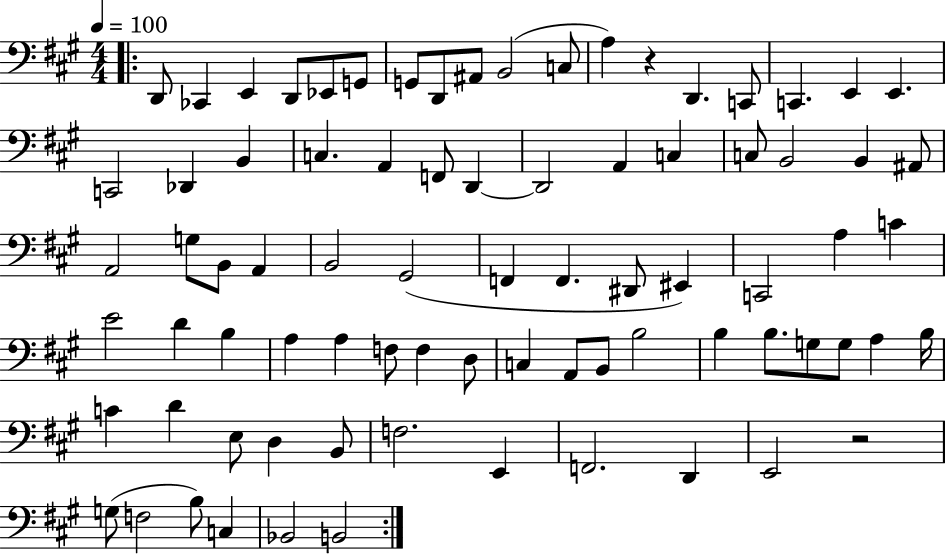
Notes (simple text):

D2/e Cb2/q E2/q D2/e Eb2/e G2/e G2/e D2/e A#2/e B2/h C3/e A3/q R/q D2/q. C2/e C2/q. E2/q E2/q. C2/h Db2/q B2/q C3/q. A2/q F2/e D2/q D2/h A2/q C3/q C3/e B2/h B2/q A#2/e A2/h G3/e B2/e A2/q B2/h G#2/h F2/q F2/q. D#2/e E#2/q C2/h A3/q C4/q E4/h D4/q B3/q A3/q A3/q F3/e F3/q D3/e C3/q A2/e B2/e B3/h B3/q B3/e. G3/e G3/e A3/q B3/s C4/q D4/q E3/e D3/q B2/e F3/h. E2/q F2/h. D2/q E2/h R/h G3/e F3/h B3/e C3/q Bb2/h B2/h